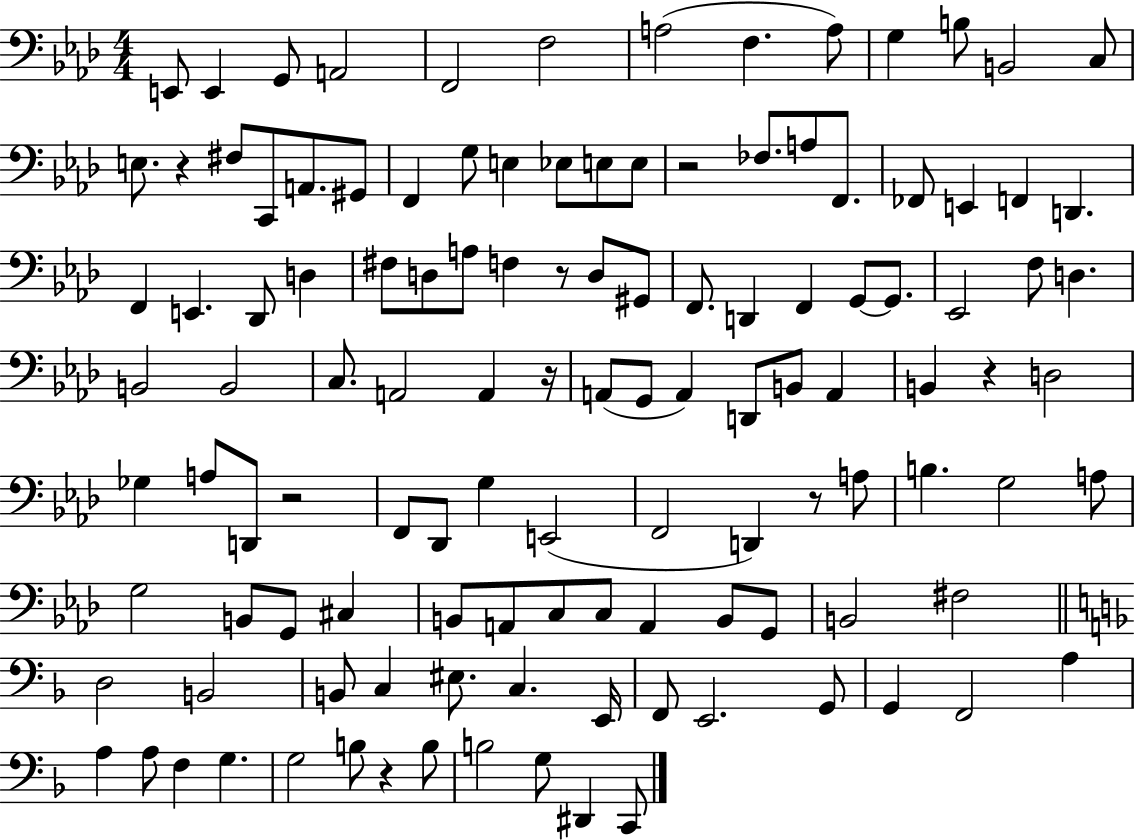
E2/e E2/q G2/e A2/h F2/h F3/h A3/h F3/q. A3/e G3/q B3/e B2/h C3/e E3/e. R/q F#3/e C2/e A2/e. G#2/e F2/q G3/e E3/q Eb3/e E3/e E3/e R/h Fb3/e. A3/e F2/e. Fb2/e E2/q F2/q D2/q. F2/q E2/q. Db2/e D3/q F#3/e D3/e A3/e F3/q R/e D3/e G#2/e F2/e. D2/q F2/q G2/e G2/e. Eb2/h F3/e D3/q. B2/h B2/h C3/e. A2/h A2/q R/s A2/e G2/e A2/q D2/e B2/e A2/q B2/q R/q D3/h Gb3/q A3/e D2/e R/h F2/e Db2/e G3/q E2/h F2/h D2/q R/e A3/e B3/q. G3/h A3/e G3/h B2/e G2/e C#3/q B2/e A2/e C3/e C3/e A2/q B2/e G2/e B2/h F#3/h D3/h B2/h B2/e C3/q E#3/e. C3/q. E2/s F2/e E2/h. G2/e G2/q F2/h A3/q A3/q A3/e F3/q G3/q. G3/h B3/e R/q B3/e B3/h G3/e D#2/q C2/e